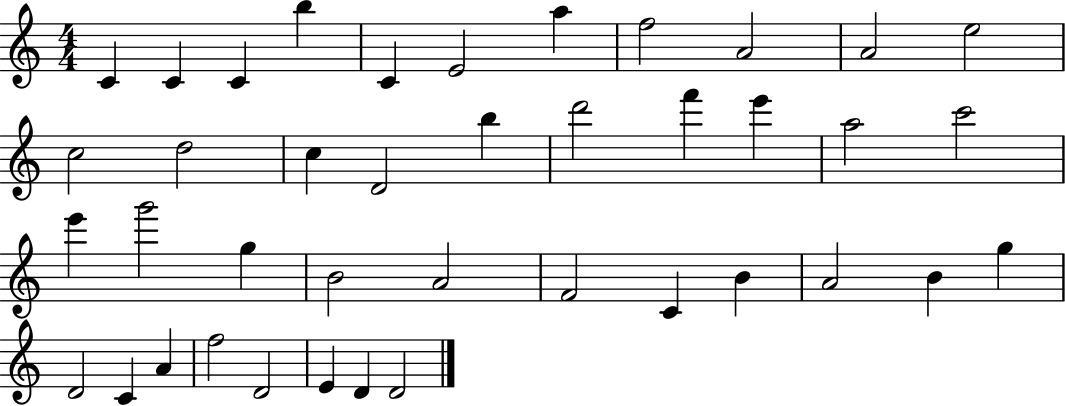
X:1
T:
M:4/4
L:1/8
K:C
C2 C2 C2 b2 | C2 E4 a2 | f4 A4 | A4 e4 |
c4 d4 | c2 D4 b2 | d'4 f'2 e'2 | a4 c'4 |
e'2 g'4 g2 | B4 A4 | F4 C2 B2 | A4 B2 g2 |
D4 C2 A2 | f4 D4 | E2 D2 D4 |]